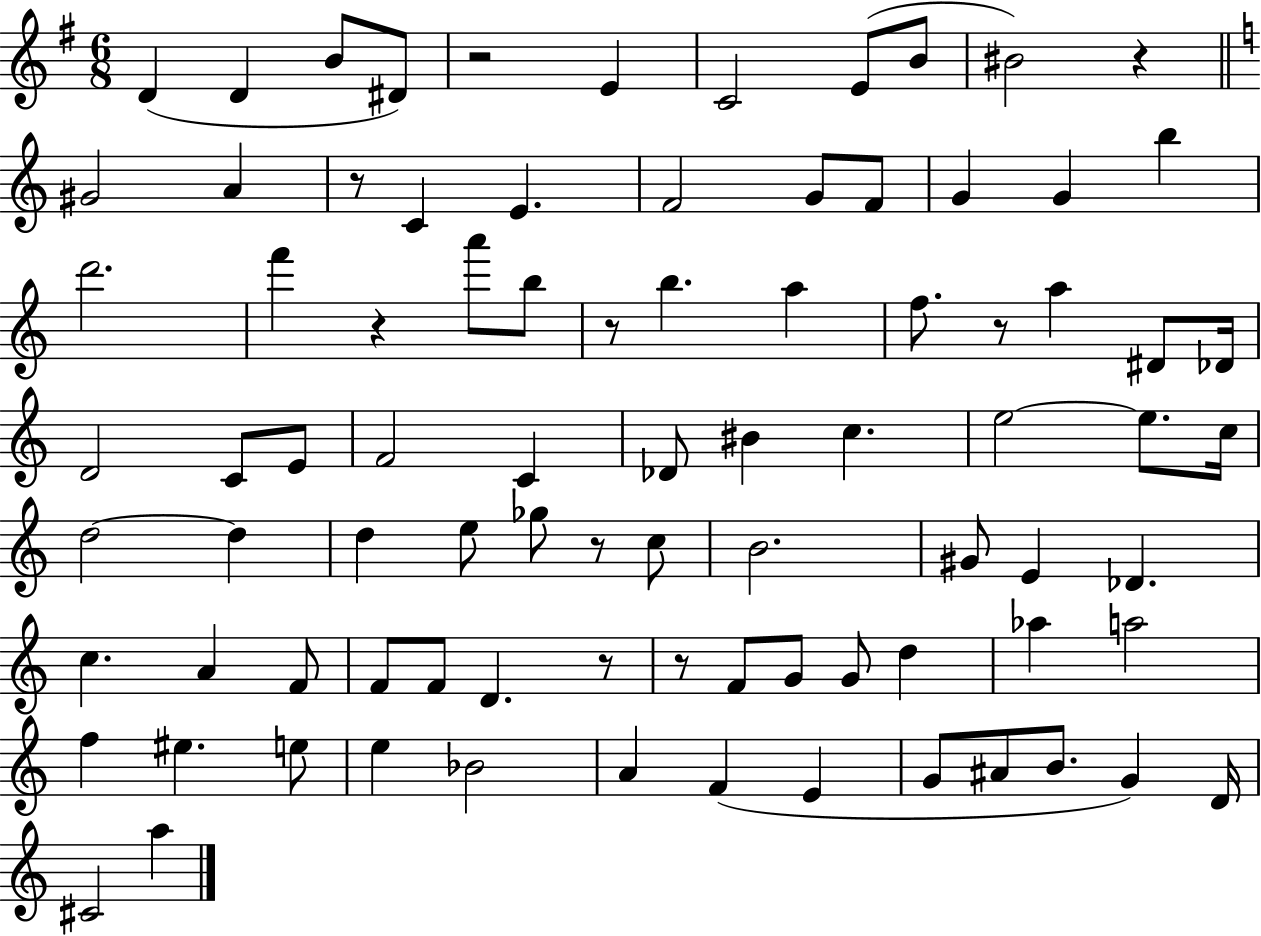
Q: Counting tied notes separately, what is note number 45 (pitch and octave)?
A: Gb5